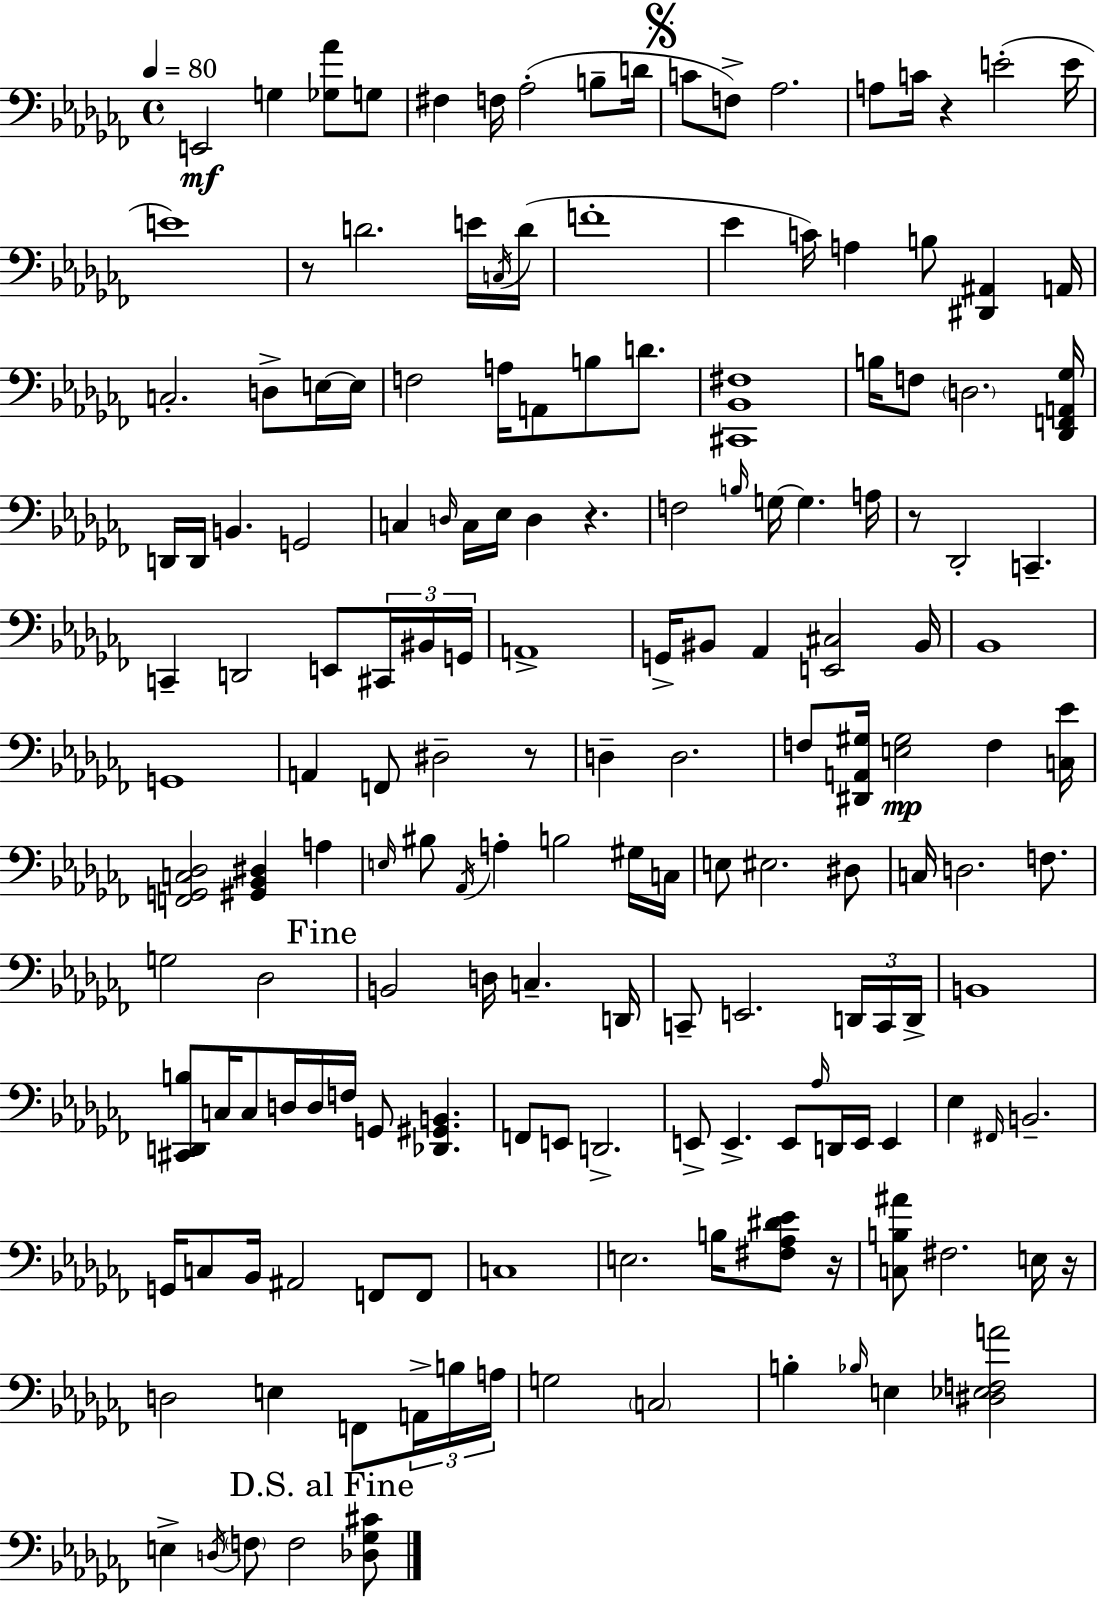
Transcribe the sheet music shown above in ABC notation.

X:1
T:
M:C
L:1/8
Q:1/4=80
K:Abm clef=bass
!mf!=E,,4 =G,2 [_G,A] =G, | ^F,2 =F,/2 (.A,4 !tenuto!=B, =D/2 !segno!| =C !accent!=F,) A,6 | =A, =C/2 z2 (.=E4 =E/2 |
=E8) | z =D6 =E/2 {/=C,/2} (=D/2 | .=F8 | E2 =C/2) =A,2 =B, [^D,,^A,,]2 =A,,/2 |
.=C,6 !accent!=D, =E,/2- =E,/2 | =F,4 =A,/2 =A,, =B, =D3/2 | [^C,,B,,^F,]8 | =B,/2 =F, =D,6 [_D,,=F,,=A,,G,]/2 |
=D,,/2 =D,,/2 =B,,3 =G,,4 | =C,2 {=D,/2} =C,/2 E,/2 =D,2 z3 | =F,4 {=B,/2} =G,/2- =G,3 =A,/2 | z .D,,4 !tenuto!=C,,3 |
!tenuto!=C,,2 =D,,4 =E,, (3^C,,/2 ^B,,/2 =G,,/2 | !accent!=A,,8 | !accent!=G,,/2 ^B,, A,,2 [=E,,^C,]4 ^B,,/2 | B,,8 |
=G,,8 | =A,,2 =F,, !tenuto!^D,4 z | !tenuto!=D,2 =D,6 | =F, [^D,,=A,,^G,]/2 !mp![=E,^G,]4 =F,2 [=C,_E]/2 |
[=F,,=G,,=C,D,]4 [^G,,B,,^D,]2 =A,2 | {=E,/2} ^B, {/A,,/2} .=A,2 =B,4 ^G,/2 =C,/2 | =E, ^E,6 ^D, | =C,/2 =D,6 =F,3/2 |
=G,4 D,4 "^Fine"| =B,,4 =D,/2 !tenuto!=C,3 =D,,/2 | !tenuto!=C,, =E,,6 (3=D,,/2 =C,,/2 !accent!=D,,/2 | =B,,8 |
[^C,,=D,,=B,] =C,/2 =C, =D,/2 =D,/2 =F,/2 =G,, [_D,,^G,,=B,,]3 | =F,, =E,, !accent!=D,,6 | !accent!=E,, !accent!=E,,3 =E,, {A,/2} =D,,/2 =E,,/2 =E,,2 | E,2 {^F,,/2} !tenuto!=B,,6 |
=G,,/2 =C, B,,/2 ^A,,4 =F,, =F,, | =C,8 | =E,6 =B,/2 [^F,A,^D_E] z/2 | [=C,=B,^A] ^F,6 =E,/2 z/2 |
=D,4 =E,2 =F,, (3!accent!=A,,/2 =B,/2 =A,/2 | =G,4 =C,4 | .=B,2 {_B,/2} =E,2 [^D,_E,=F,=A]4 | !accent!=E,2 {/=D,/2} =F, =F,4 [_D,G,^C] "^D.S. al Fine"|]